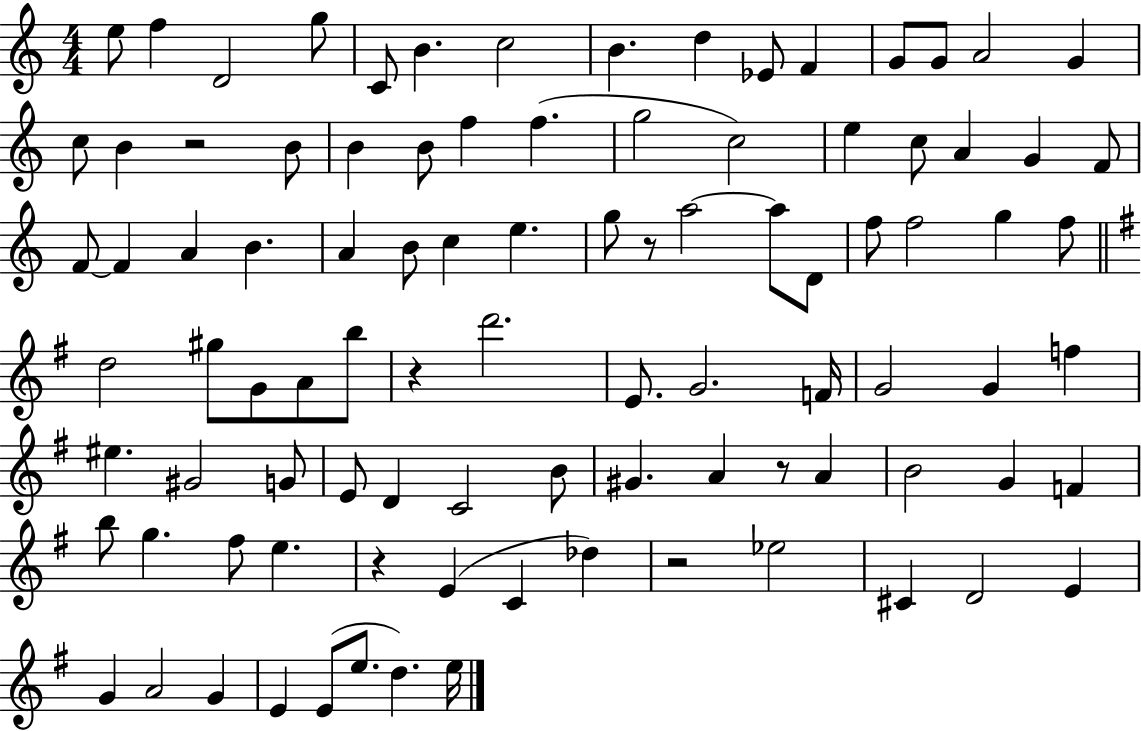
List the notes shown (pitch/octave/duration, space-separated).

E5/e F5/q D4/h G5/e C4/e B4/q. C5/h B4/q. D5/q Eb4/e F4/q G4/e G4/e A4/h G4/q C5/e B4/q R/h B4/e B4/q B4/e F5/q F5/q. G5/h C5/h E5/q C5/e A4/q G4/q F4/e F4/e F4/q A4/q B4/q. A4/q B4/e C5/q E5/q. G5/e R/e A5/h A5/e D4/e F5/e F5/h G5/q F5/e D5/h G#5/e G4/e A4/e B5/e R/q D6/h. E4/e. G4/h. F4/s G4/h G4/q F5/q E#5/q. G#4/h G4/e E4/e D4/q C4/h B4/e G#4/q. A4/q R/e A4/q B4/h G4/q F4/q B5/e G5/q. F#5/e E5/q. R/q E4/q C4/q Db5/q R/h Eb5/h C#4/q D4/h E4/q G4/q A4/h G4/q E4/q E4/e E5/e. D5/q. E5/s